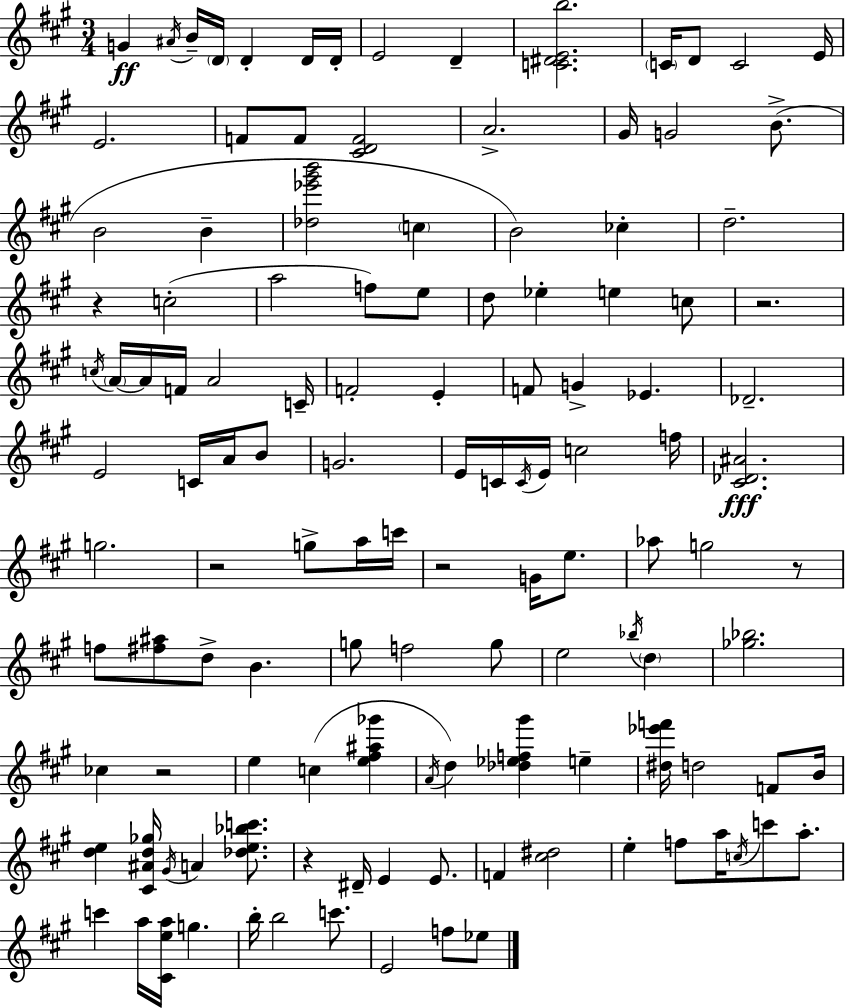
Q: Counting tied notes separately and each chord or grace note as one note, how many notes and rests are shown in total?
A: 125